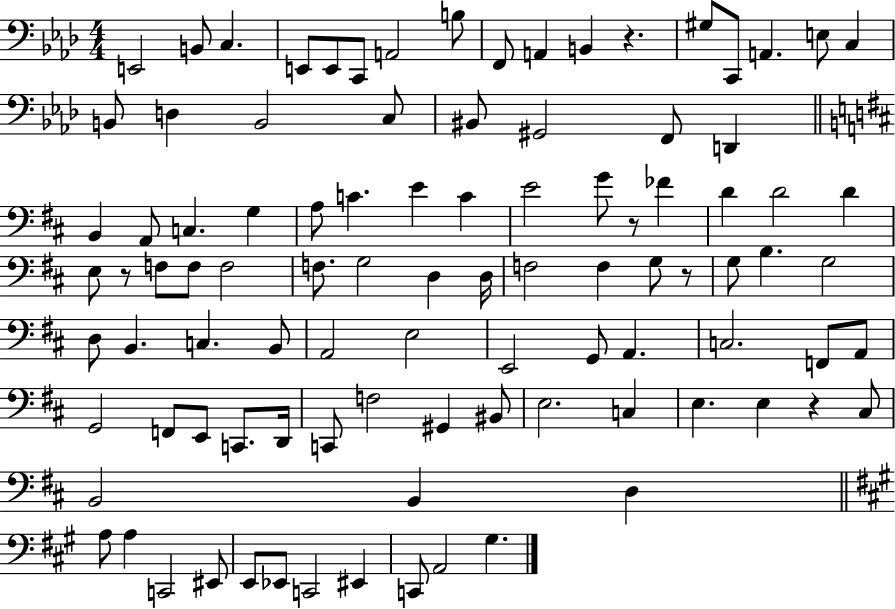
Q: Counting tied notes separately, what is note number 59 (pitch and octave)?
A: E2